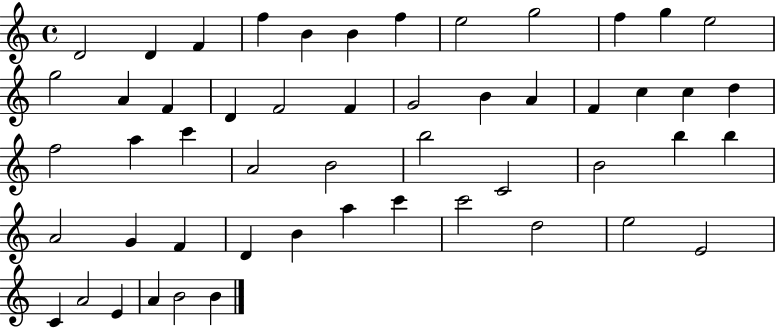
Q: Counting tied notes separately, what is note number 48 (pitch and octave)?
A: A4